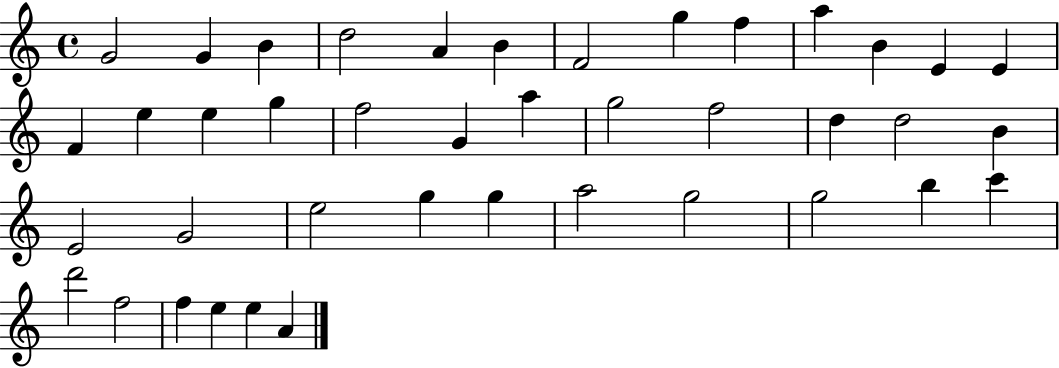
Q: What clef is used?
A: treble